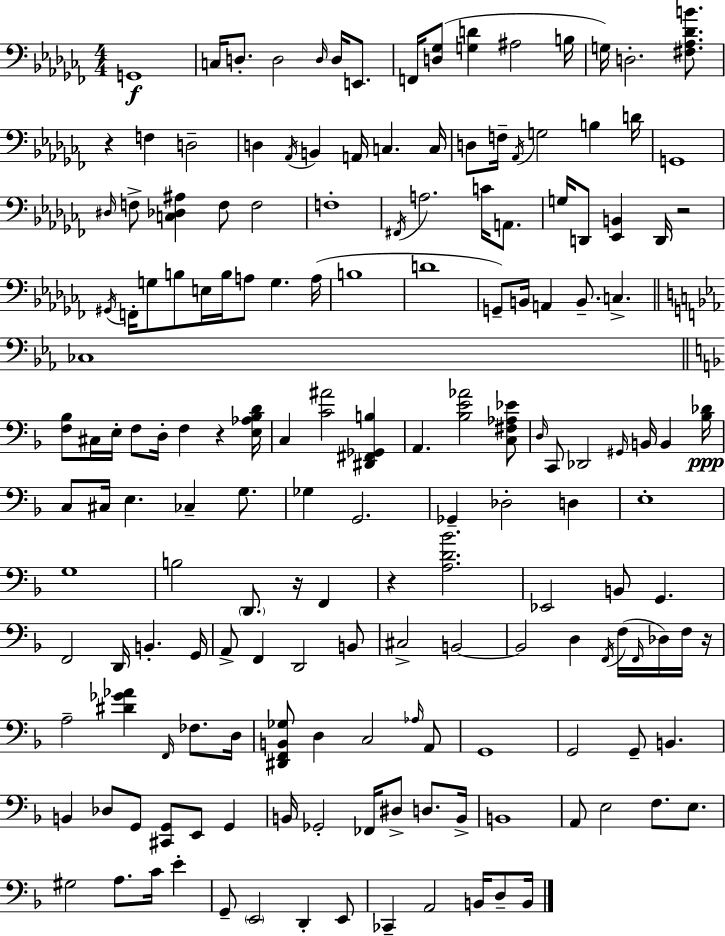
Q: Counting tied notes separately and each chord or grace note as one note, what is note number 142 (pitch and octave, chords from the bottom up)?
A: D3